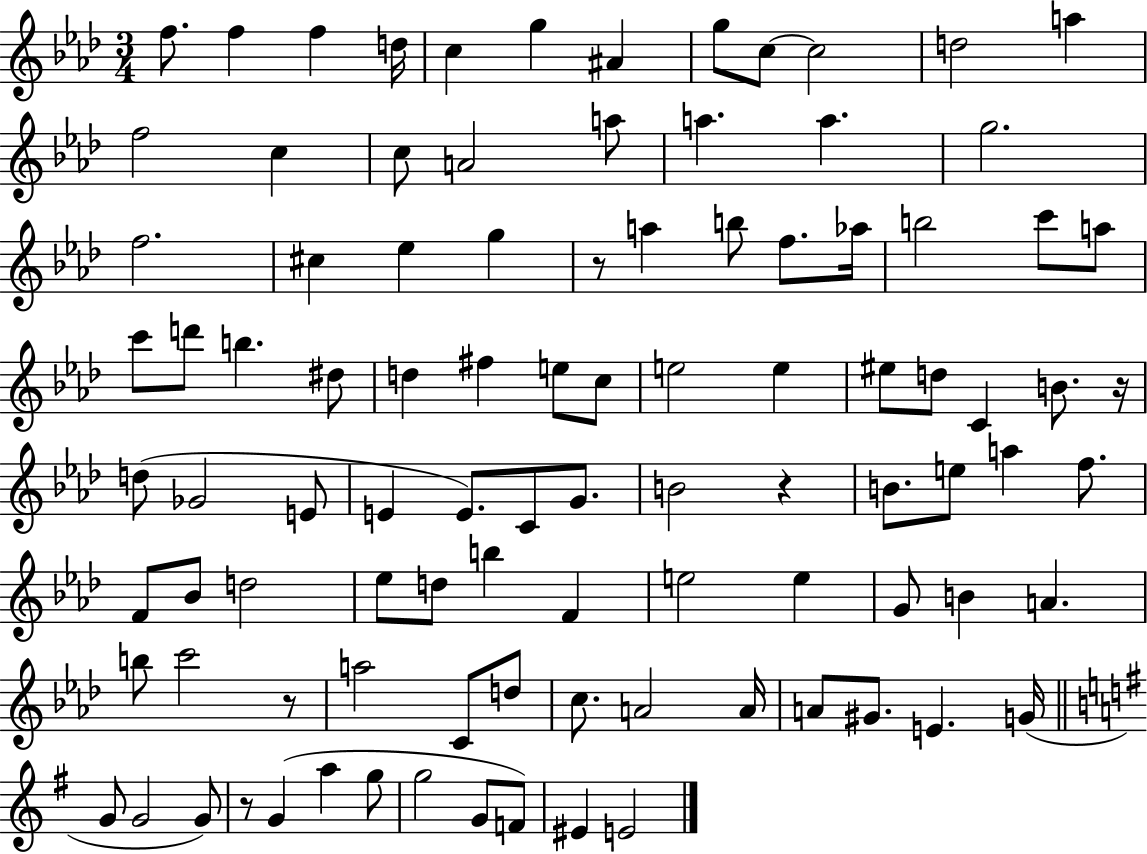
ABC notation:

X:1
T:
M:3/4
L:1/8
K:Ab
f3/2 f2 f2 =d/2 | c2 g2 ^A2 | g c- c4 | =d4 =a2 |
f4 c2 | c =A4 =a | =a3 =a3 | g6 |
f6 | ^c2 e2 g2 | z =a2 =b f3/2 _a/2 | =b4 c' =a |
c' =d' =b3 ^d | =d2 ^f2 =e c | =e4 =e2 | ^e =d C2 =B3/2 z/2 |
(=d _G4 =E | =E2 =E3/2) C G3/2 | =B4 z2 | =B3/2 =e =a2 f3/2 |
F B =d4 | e =d =b2 F2 | =e4 =e2 | G =B2 =A3 |
=b c'4 z | =a4 C =d | c3/2 =A4 =A/2 | =A ^G3/2 =E3 (=G/2 ||
K:G
G G4 G) | z (G2 a2 g | g4 G =F) | ^E2 =E4 |]